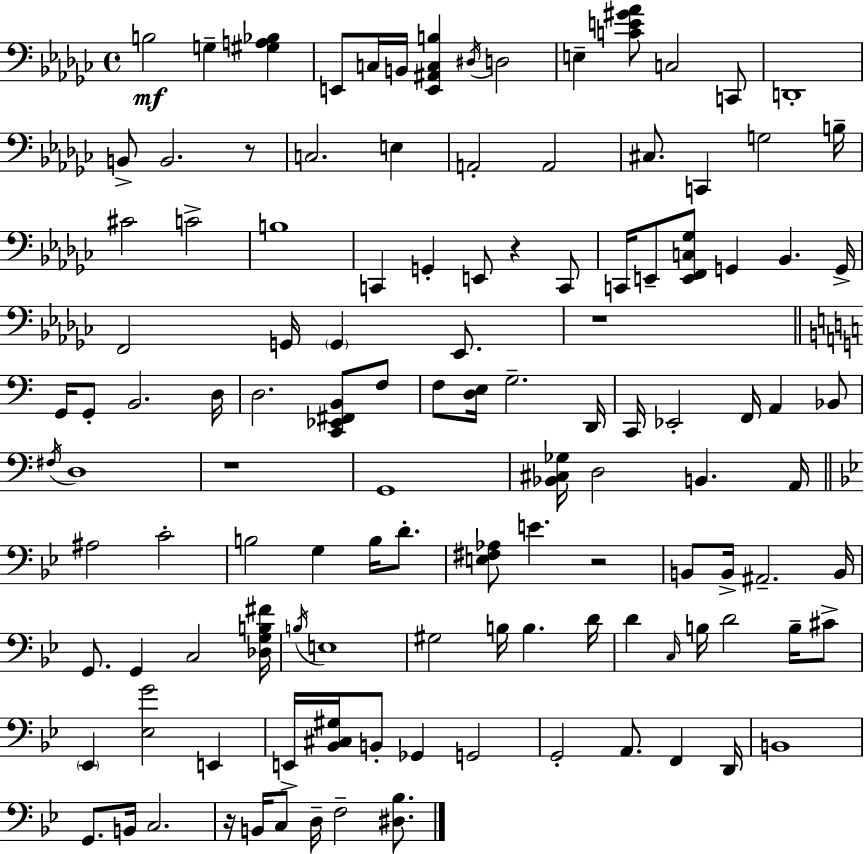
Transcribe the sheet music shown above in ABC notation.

X:1
T:
M:C
L:1/8
K:Ebm clef=bass
!mf!=B,4 !tenuto!=G,2 [^G,=A,_B,]2 | =E,, =C,/2 =B,,/2 [=E,,^A,,=C,=B,]2 {/^D,/2} =D,4 | !tenuto!=E,2 [=C=E^GA] =C,4 =C,, | .=D,,8 |
!accent!=B,, =B,,6 z | =C,6 =E,2 | .=A,,4 =A,,4 | ^C,3/2 =C,,2 =G,4 !tenuto!=B,/2 |
^C4 !accent!=C4 | =B,8 | =C,,2 .=G,,2 =E,, z2 =C,, | =C,,/2 !tenuto!=E,, [=E,,F,,=C,G,] =G,,2 B,,3 !accent!=G,,/2 |
F,,4 =G,,/2 =G,,2 E,,3/2 | z8 ||
K:C clef=bass
G,,/2 .G,, B,,6 D,/2 | D,6 [C,,_E,,^F,,B,,] =F, | F, [D,E,]/2 !tenuto!G,6 D,,/2 | C,,/2 ._E,,4 F,,/2 A,,2 _B,, |
{/^F,/2} D,8 | z8 | G,,8 | [_B,,^C,_G,]/2 D,4 =B,,3 A,,/2 ||
K:Bb clef=bass
^A,4 .C4 | =B,4 G,2 =B,/2 .D3/2 | [=E,^F,_A,] =E3 z4 | =B,, !accent!=B,,/2 !tenuto!^A,,6 =B,,/2 |
G,,3/2 G,,2 C,4 [_D,G,=B,^F]/2 | {/=B,/2} =E,8 | ^G,4 =B,/2 =B,3 D/2 | D2 {C,/2} =B,/2 D4 !tenuto!=B,/2 !accent!^C |
E,,2 [E,G]4 =E,,2 | !accent!=E,,/2 [B,,^C,^G,]/2 .=B,, _G,,2 =G,,4 | .G,,4 A,,3/2 F,,2 D,,/2 | =B,,8 |
G,,3/2 =B,,/2 C,6 | z/2 =B,,/2 C, !tenuto!D,/2 !tenuto!F,4 [^D,_B,]3/2 |]